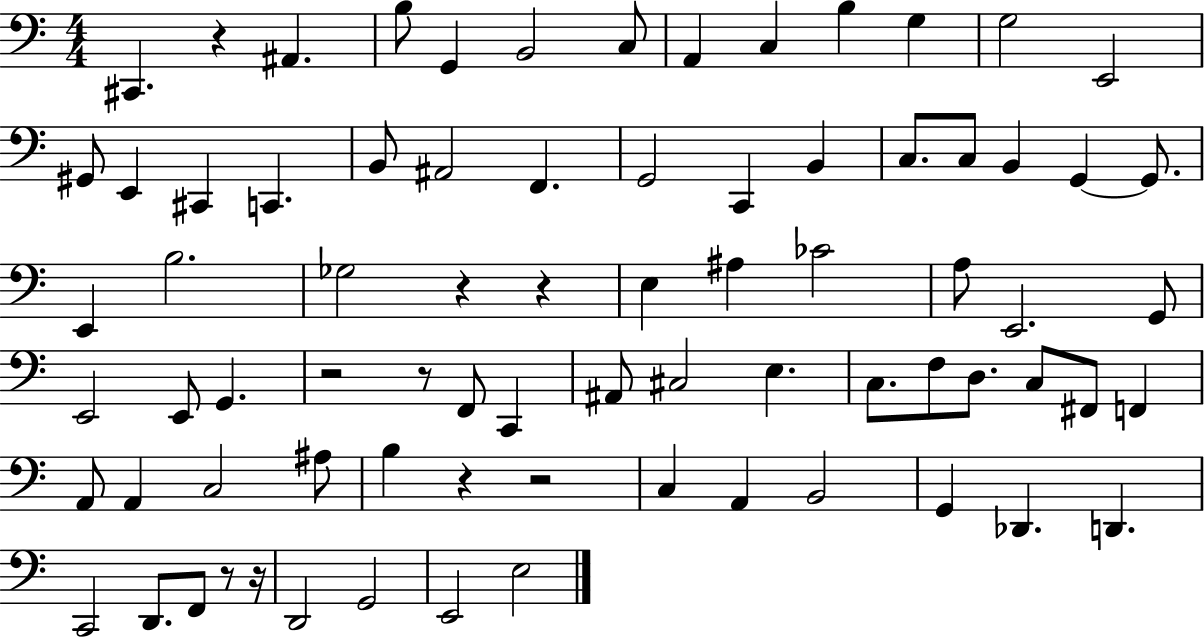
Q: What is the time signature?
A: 4/4